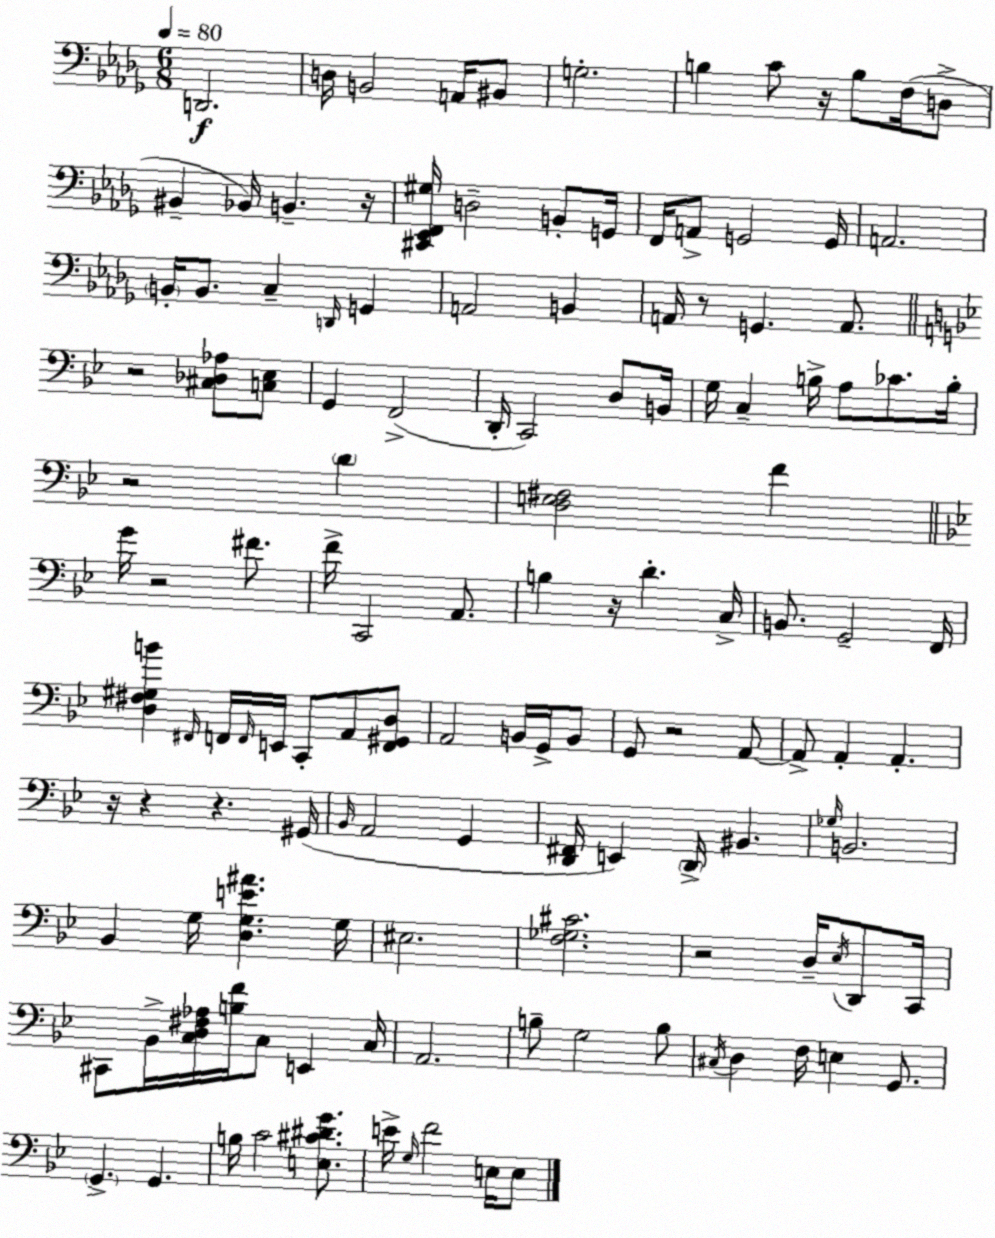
X:1
T:
M:6/8
L:1/8
Q:1/4=80
K:Bbm clef=bass
!f!=D,,6 | =D,/2 =B,,4 =A,,/2 ^B,, | .=G,6 | =B,2 C z/2 =B, (F,/2 !accent!=D, |
!tenuto!^B,,2 _B,,/2) !tenuto!=B,,3 z/2 | [^C,,E,,F,,^G,]/2 !tenuto!=D,4 .=B,, =G,,/2 | F,,/2 !accent!=A,, =G,,4 =G,,/2 | =A,,6 |
.=B,,/2 =B,,3/2 !tenuto!C,2 {=D,,/2} =G,,2 | =A,,4 =B,,2 | =A,,/2 z =G,,3 =A,,3/2 ||
K:Gm clef=bass
z4 [^C,_D,_A,] [=C,E,] | G,,2 (!accent!F,,4 | .D,,/2 C,,4) D, =B,,/2 | G,/2 !tenuto!C,2 !accent!=B,/2 A, _C3/2 .=B,/2 |
z4 D2 | [D,=E,^F,]4 =F2 ||
K:Bb clef=bass
G/2 z4 ^F3/2 | !accent!F/2 C,,4 A,,3/2 | =B,2 z/2 .D3 !accent!C,/2 | =B,,3/2 !tenuto!G,,4 F,,/2 |
[D,^F,^G,=B]2 {^F,,/2} =F,,/2 {=F,,/2} =E,,/2 .C,, A,, [=F,,^G,,D,] | A,,4 =B,,/2 !accent!G,,/2 =B,, | G,, z4 A,,- | !accent!A,, .A,,2 .A,,3 |
z/2 z2 z3 (^G,,/2 | {B,,/2} A,,4 G,,2 | [D,,^F,,]/2 =E,,2) !accent!D,,/2 ^B,,3 | {_G,/2} =B,,6 |
B,,2 G,/2 [D,G,=E^A]3 G,/2 | ^E,6 | [F,_G,^C]6 | z4 !tenuto!D,/2 {/E,/2} D,, C,,/2 |
^C,, !accent!B,,/2 [=C,D,^F,_A,]/2 [=B,=F]/2 =C, =E,,2 =C,/2 | A,,6 | !tenuto!=B, G,4 =B, | {/^C,/2} D,2 F,/2 =E,2 G,,3/2 |
!accent!G,,3 G,,3 | =B,/2 C4 [=E,^C^DG]3/2 | !accent!=E/2 {G,/2} F4 =E,/2 =E, |]